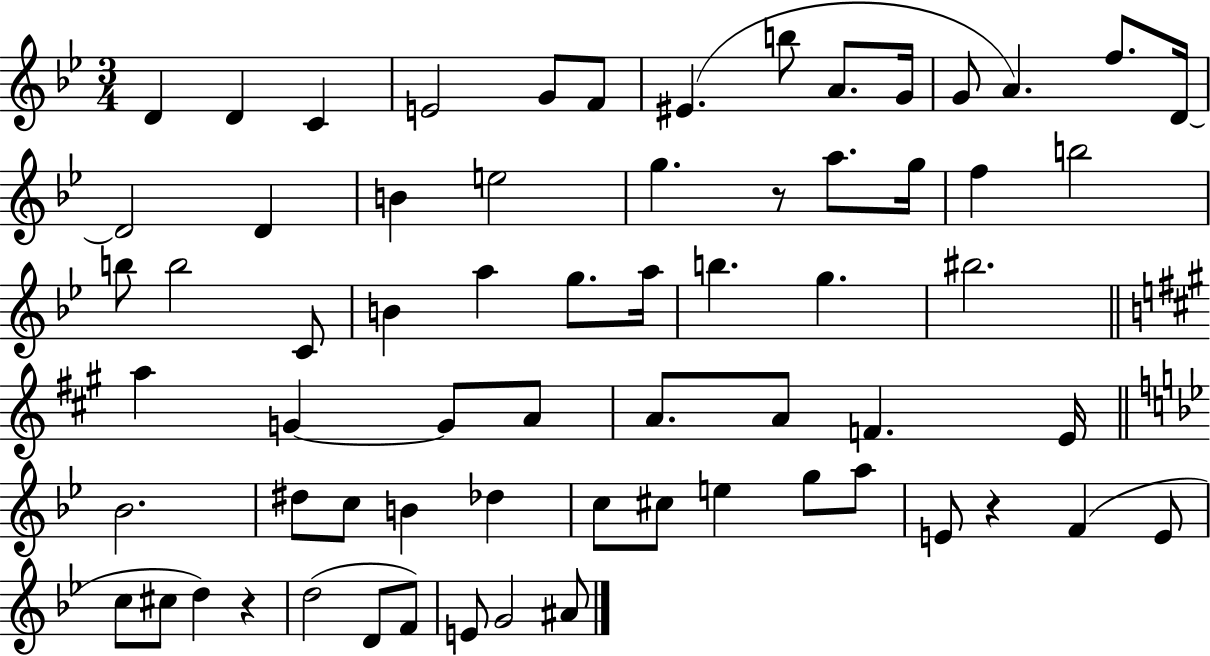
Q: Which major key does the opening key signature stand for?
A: Bb major